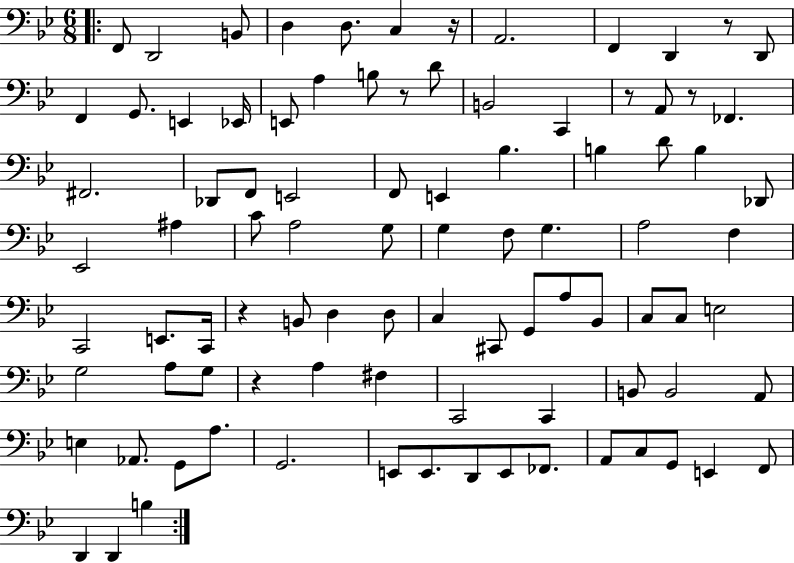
X:1
T:
M:6/8
L:1/8
K:Bb clef=bass
|: F,, D,,4 =B,, | D,2 D,3/2 C,2 z/2 | A,,6 | F,,2 D,,2 z D,, |
F,,2 G,,3/2 =E,,2 _E,,/2 | =E,, A,2 =B, z D | =B,,4 C,,2 | z A,, z _F,,3 |
^F,,6 | _D,, F,, =E,,4 | F,, =E,,2 B,3 | =B,2 D =B,2 _D,, |
E,,4 ^A,2 | C A,4 G, | G,2 F, G,3 | A,4 F,2 |
C,,4 =E,,3/2 C,,/2 | z2 =B,, D,2 D, | C,2 ^C,, G,, A, B,, | C, C, =E,4 |
G,4 A, G, | z2 A,2 ^F,2 | C,,4 C,,2 | =B,, =B,,4 A,, |
=E,2 _A,,3/2 G,, =A,3/2 | G,,6 | =E,, =E,,3/2 D,, =E,, _F,,3/2 | A,, C, G,, =E,,2 F,, |
D,,2 D,,2 =B,2 :|